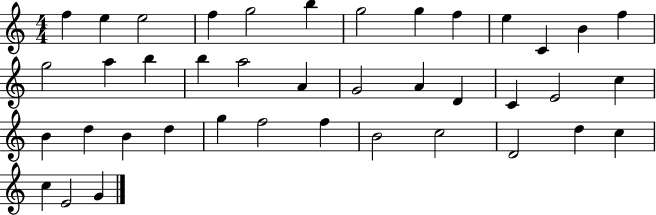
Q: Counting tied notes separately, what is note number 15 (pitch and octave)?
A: A5